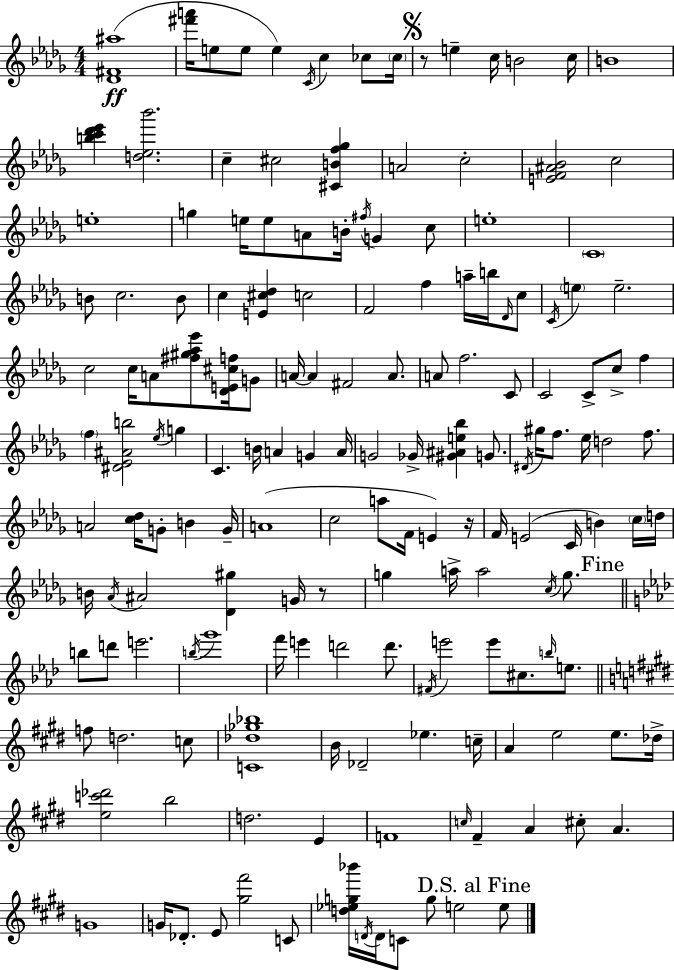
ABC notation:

X:1
T:
M:4/4
L:1/8
K:Bbm
(!ff![D^F^a]8 | [^f'=a']/2 =e =e =e2) {/C/2} c2 _c _c/2 !segno!| z !tenuto!=e2 c/2 =B4 c/2 | =B8 |
[=bc'd'e']2 [=de_b']6 | !tenuto!c2 ^c4 [^C=Bfg]2 | =A4 .c4 | [=EF^AB]4 c4 |
.=e8 | =g2 =e/2 =e =A .=B/2 {/^f/2} =G2 c | .=e8 | C8 |
=B c6 =B | c2 [=E^cd]2 =c4 | F4 f2 !tenuto!=a/2 =b/2 {D/2} c | {/C/2} =e2 !tenuto!=e6 |
c4 c/2 =A [^f^g_ae'] [D=E^c=f]/2 =G | =A/2- =A2 ^F4 =A3/2 | =A f6 C | C4 !accent!C !accent!c f2 |
f2 [^DE^A=b]4 {/e/2} =g2 | C3 =B/2 =A2 =G2 =A/2 | =G4 !accent!_G/2 [^G^A=eb]2 =G3/2 | {/^D/2} ^g/2 f3/2 e/2 =d4 f3/2 |
=A4 [cd]/2 .=G =B2 !tenuto!=G/2 | (=A8 | c4 =a F/2 =E2) z/2 | F/2 (=E4 C/2 =B2) c/2 =d/2 |
=B/2 {/A/2} ^A4 [D^g]2 =G/2 z | =g2 !accent!=a/2 =a4 {/c/2} =g3/2 "^Fine"||
K:Ab
=b =d' =e'6 | {/=b/2} g'8 | f'/2 =e'2 =d'4 =d'3/2 | {/^F/2} =e'4 =e' ^c3/2 {=b/2} =e3/2 ||
K:E
=f =d6 =c | [=C_d_g_b]8 | B/2 !tenuto!_D4 _e3 !tenuto!=c/2 | A2 e4 e3/2 !accent!_d/2 |
[e=c'_d']4 b4 | =d6 E2 | =F8 | {=c/2} !tenuto!F2 A2 .^c A3 |
=G8 | =G/2 ._D3/2 E [^gf']4 =C | [=d_e=g_b']/2 {/=D/2} =D/2 =C =g =e4 =e "^D.S. al Fine"|]